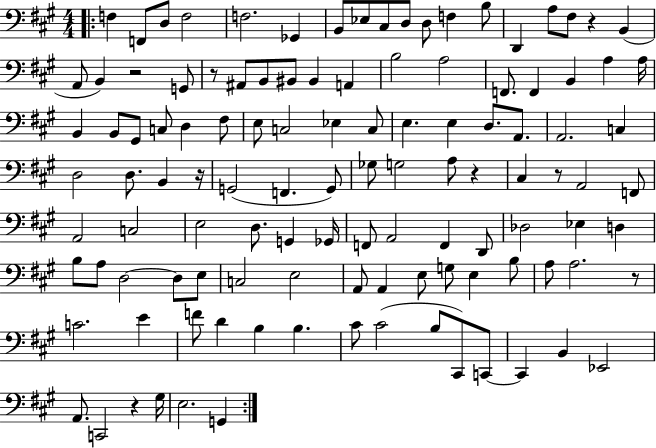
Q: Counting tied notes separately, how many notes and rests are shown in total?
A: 115